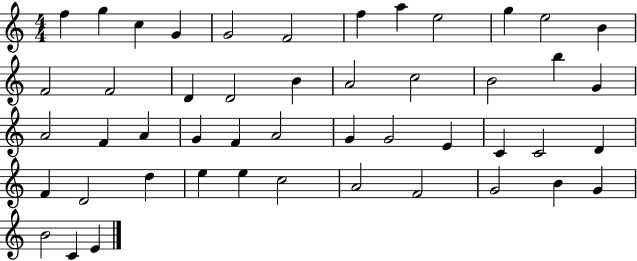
X:1
T:
M:4/4
L:1/8
K:C
f2 g2 c2 G2 | G4 F4 | f2 a2 e4 | g2 e4 B2 |
F4 F4 | D2 D4 B2 | A4 c4 | B4 b2 G2 |
A4 F2 A2 | G2 F2 A4 | G2 G4 E2 | C2 C4 D2 |
F2 D4 d2 | e2 e2 c4 | A4 F4 | G4 B2 G2 |
B4 C2 E2 |]